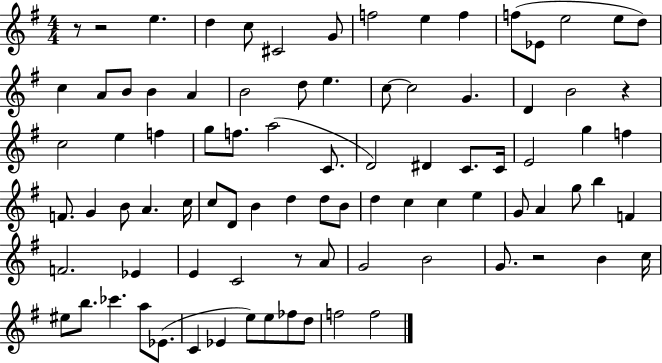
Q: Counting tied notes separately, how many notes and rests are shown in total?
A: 88